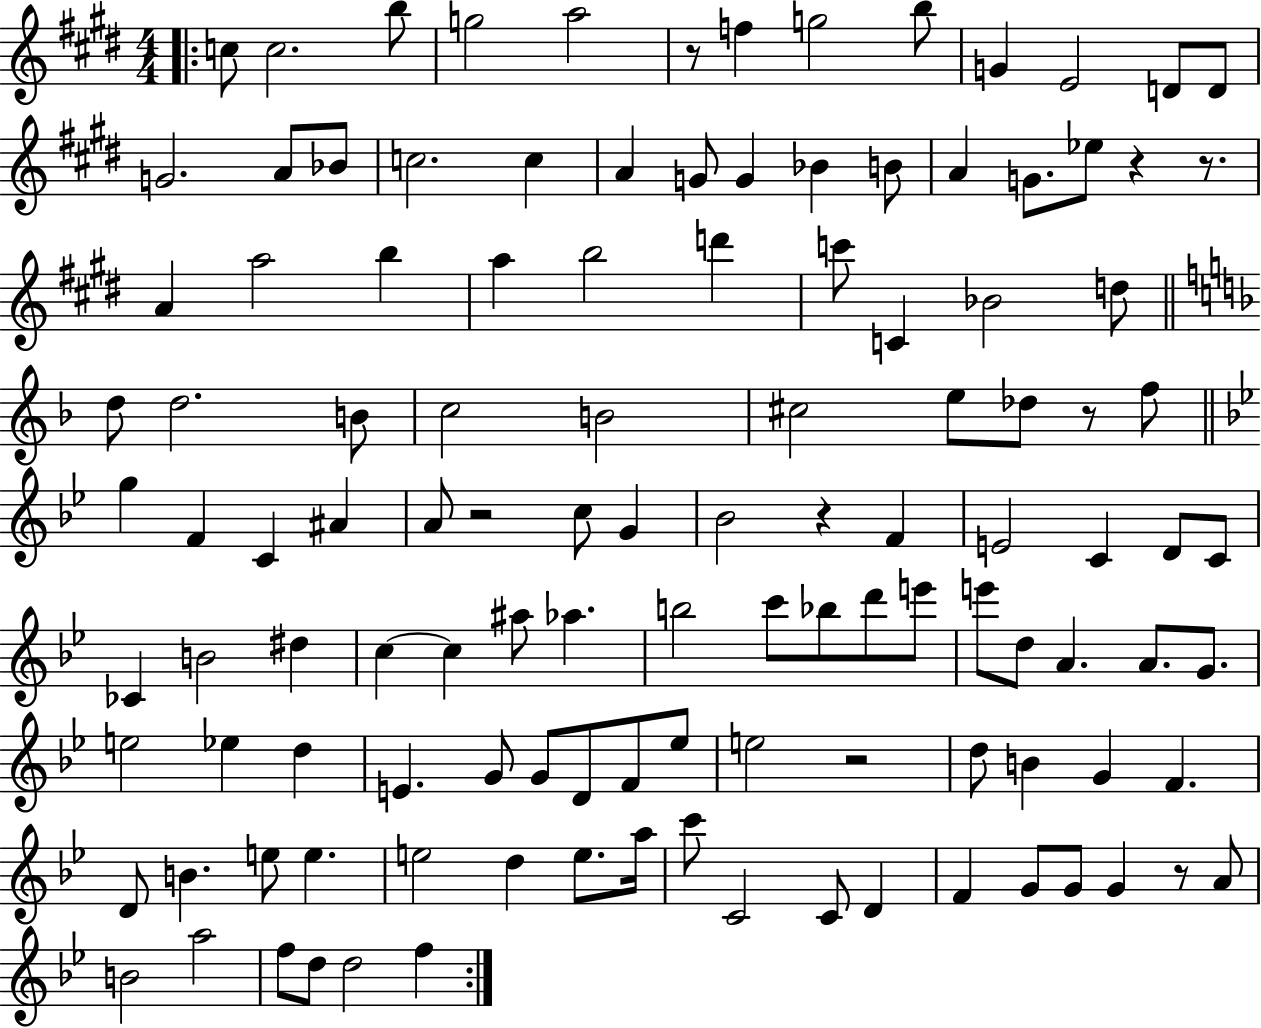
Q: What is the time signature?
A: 4/4